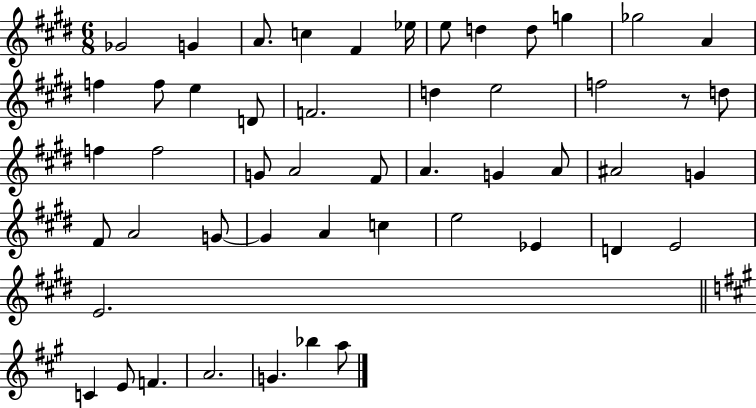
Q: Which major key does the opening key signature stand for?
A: E major